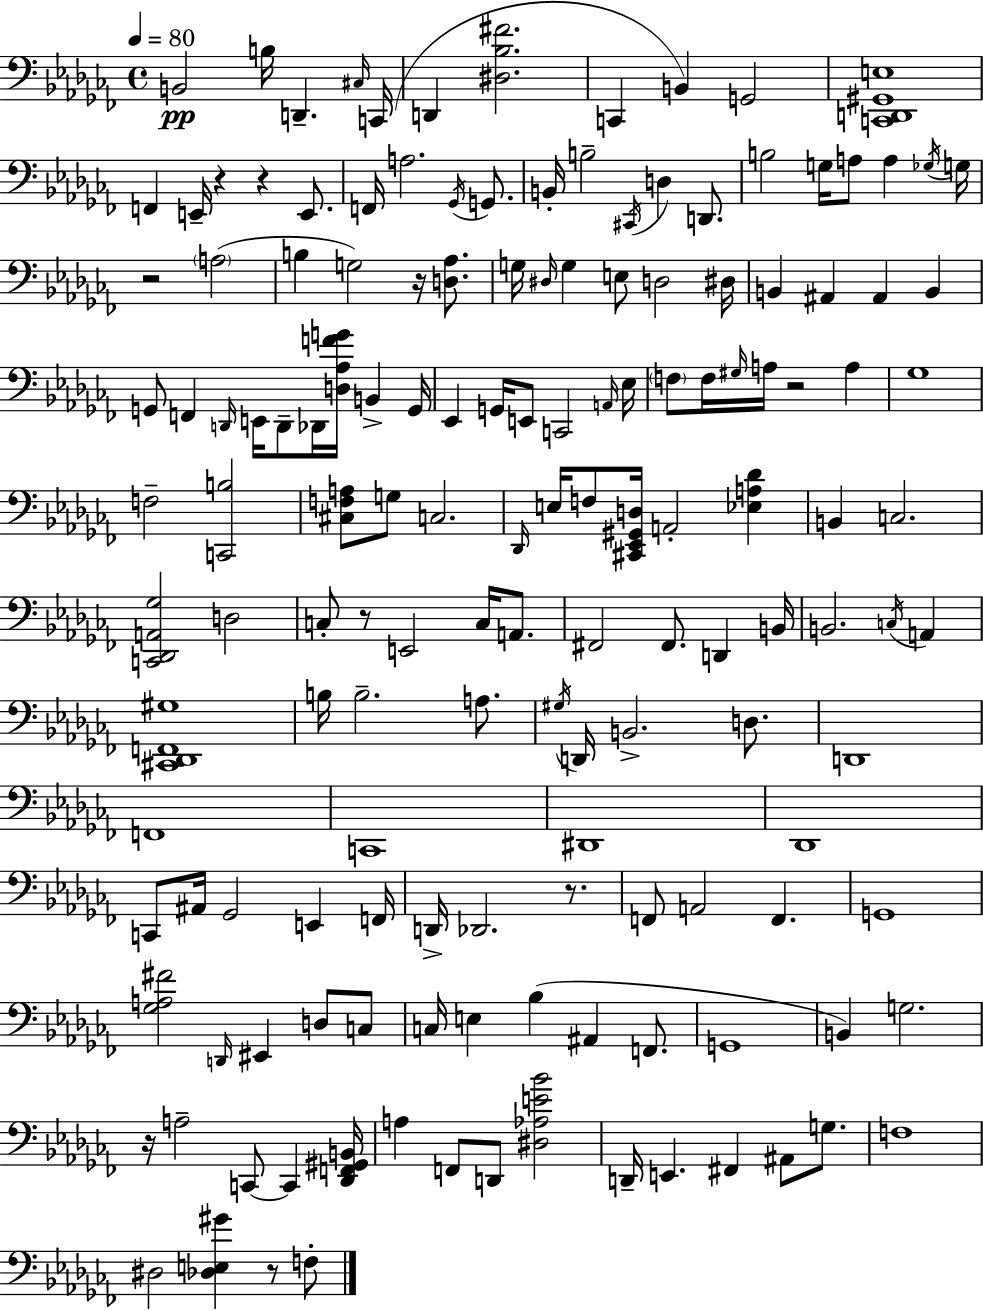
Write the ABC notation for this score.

X:1
T:
M:C
L:1/8
Q:1/4=80
K:Abm clef=bass
!pp!=B,,4 =B,/2 !tenuto!=D,,3 {^C,/2} (=C,,/2 | =D,,2 [^D,B,^F]6 | =C,,2 =B,,2) =G,,4 | [=C,,=D,,^G,,=E,]8 |
=F,,2 !tenuto!=E,,/2 z2 z2 =E,,3/2 | =F,,/2 =A,6 {/G,,/2} =G,,3/2 | .=B,,/2 !tenuto!=B,4 {/^C,,/2} =D,2 =D,,3/2 | =B,4 =G,/2 =A, =A,2 {/_G,/2} =G,/2 |
z4 (=A,4 | =B,2 =G,4) z/2 [=D,A,]3/2 | =G,/2 {^D,/2} =G,2 =E, =D,4 ^D,/2 | =B,,2 ^A,,2 ^A,,2 =B,,2 |
=G,, =F,,2 {=D,,/2} =E,,/2 !tenuto!=D,, _D,,/2 [=D,A,=F=G]/2 !accent!=B,,2 =G,,/2 | E,,2 =G,,/2 =E,, =C,,4 {=A,,/2} _E,/2 | =F, =F,/2 {^G,/2} =A,/2 z4 =A,2 | G,8 |
!tenuto!=F,4 [=C,,=B,]4 | [^C,=F,=A,] =G, =C,6 | {D,,/2} =E,/2 =F, [^C,,_E,,^G,,=D,]/2 .=A,,4 [_E,=A,_D]2 | =B,,2 =C,6 |
[=C,,D,,=A,,G,]4 =D,4 | .=C, z =E,,4 =C,/2 =A,,3/2 | ^F,,4 ^F,,3/2 =D,,2 =B,,/2 | =B,,6 {/=C,/2} =A,,2 |
[^C,,D,,=F,,^G,]8 | =B,/2 !tenuto!=B,6 =A,3/2 | {/^G,/2} =D,,/2 !accent!=B,,6 =D,3/2 | =D,,8 |
=F,,8 | =C,,8 | ^D,,8 | D,,8 |
=C,, ^A,,/2 G,,4 =E,,2 =F,,/2 | !accent!=D,,/2 _D,,6 z3/2 | =F,, =A,,4 =F,,3 | =G,,8 |
[G,=A,^F]4 {=D,,/2} ^E,,2 =D, =C, | =C,/2 =E,2 (B,2 ^A,,2 =F,,3/2 | =G,,8 | =B,,2) =G,6 |
z/2 !tenuto!=A,4 =C,,- =C,,2 [D,,=F,,^G,,=B,,]/2 | =A,2 =F,, =D,, [^D,_A,=EB]4 | !tenuto!=D,,/2 =E,,3 ^F,,2 ^A,, =G,3/2 | =F,8 |
^D,4 [_D,=E,^G]2 z .=F, |]